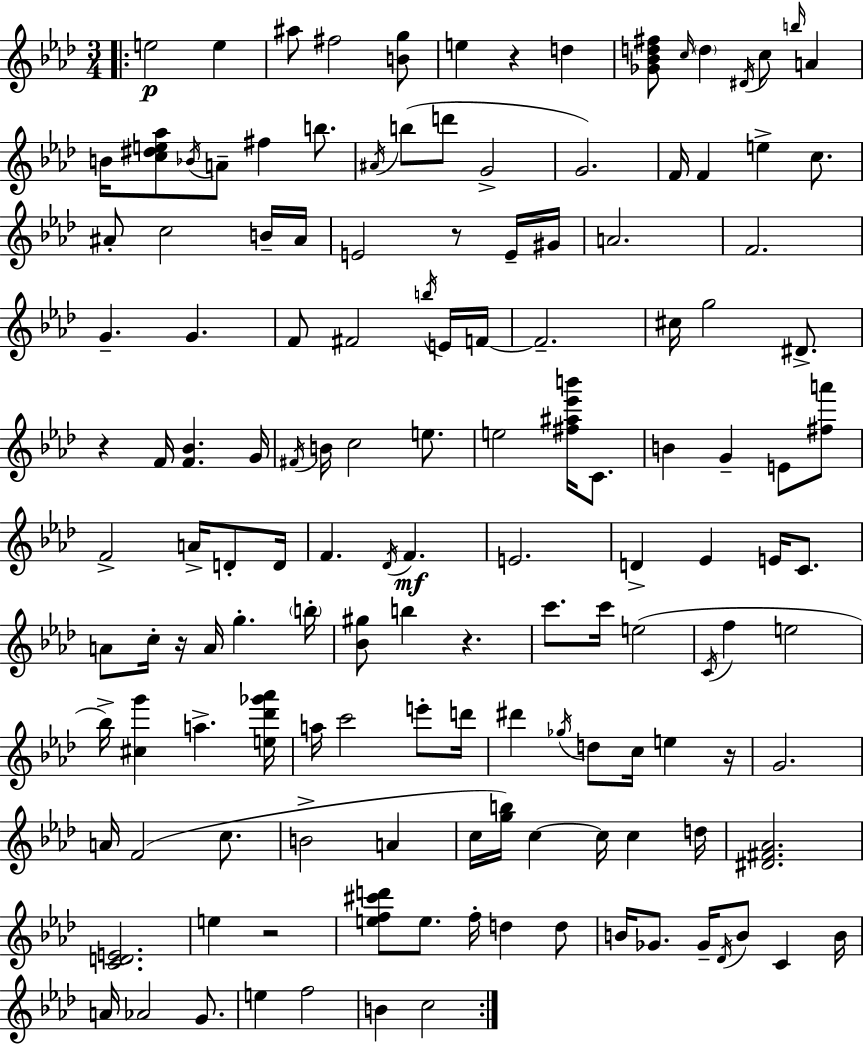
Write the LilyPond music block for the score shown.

{
  \clef treble
  \numericTimeSignature
  \time 3/4
  \key f \minor
  \repeat volta 2 { \bar ".|:" e''2\p e''4 | ais''8 fis''2 <b' g''>8 | e''4 r4 d''4 | <ges' bes' d'' fis''>8 \grace { c''16 } \parenthesize d''4 \acciaccatura { dis'16 } c''8 \grace { b''16 } a'4 | \break b'16 <c'' dis'' e'' aes''>8 \acciaccatura { bes'16 } a'8-- fis''4 b''8. | \acciaccatura { ais'16 } b''8( d'''8 g'2-> | g'2.) | f'16 f'4 e''4-> c''8. | \break ais'8-. c''2 b'16-- ais'16 | e'2 r8 e'16-- gis'16 | a'2. | f'2. | \break g'4.-- g'4. | f'8 fis'2 \acciaccatura { b''16 } e'16 f'16~ | f'2.-- | cis''16 g''2 dis'8.-> | \break r4 f'16 <f' bes'>4. g'16 | \acciaccatura { fis'16 } b'16 c''2 e''8. | e''2 <fis'' ais'' ees''' b'''>16 c'8. | b'4 g'4-- e'8 <fis'' a'''>8 | \break f'2-> a'16-> d'8-. d'16 | f'4. \acciaccatura { des'16 }\mf f'4. | e'2. | d'4-> ees'4 e'16 c'8. | \break a'8 c''16-. r16 a'16 g''4.-. \parenthesize b''16-. | <bes' gis''>8 b''4 r4. | c'''8. c'''16 e''2( | \acciaccatura { c'16 } f''4 e''2 | \break bes''16->) <cis'' g'''>4 a''4.-> <e'' des''' ges''' aes'''>16 | a''16 c'''2 e'''8-. d'''16 | dis'''4 \acciaccatura { ges''16 } d''8 c''16 e''4 r16 | g'2. | \break a'16 f'2( c''8. | b'2-> a'4 | c''16 <g'' b''>16) c''4~ c''16 c''4 d''16 | <dis' fis' aes'>2. | \break <c' d' e'>2. | e''4 r2 | <e'' f'' cis''' d'''>8 e''8. f''16-. d''4 d''8 | b'16 ges'8. ges'16-- \acciaccatura { des'16 } b'8 c'4 b'16 | \break a'16 aes'2 g'8. | e''4 f''2 | b'4 c''2 | }
}